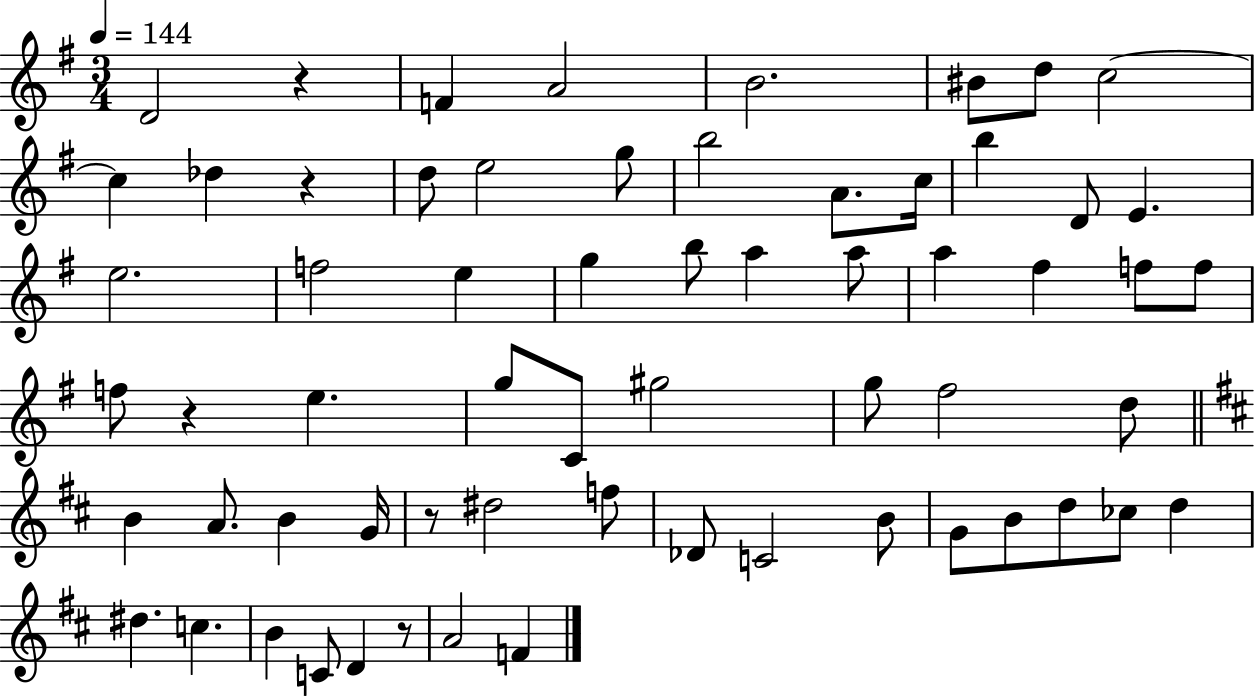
X:1
T:
M:3/4
L:1/8
Q:1/4=144
K:G
D4 z2 | =F2 A4 | B6 | ^B d c4- |
c2 _d2 z2 | d e4 g | b4 A3/2 c/2 | b2 D E3 |
e6 | =f4 e2 | g2 b a2 a | a2 f2 =f =f |
=f z2 e3 | g C ^g4 | g f4 d ||
K:D
B2 A3/2 B2 G/2 | z ^d4 =f | _D =C4 B | G B d _c d2 |
^d3 =c3 | B2 =C D2 z | A4 =F2 |]